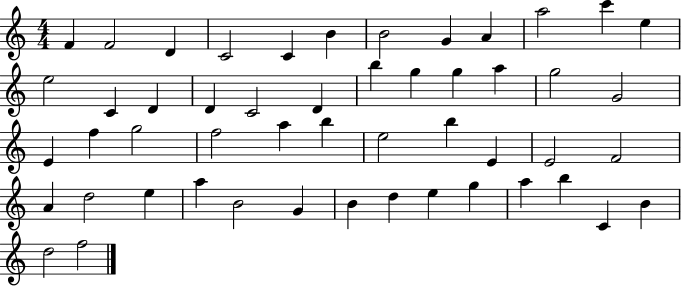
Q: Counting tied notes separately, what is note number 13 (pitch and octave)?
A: E5